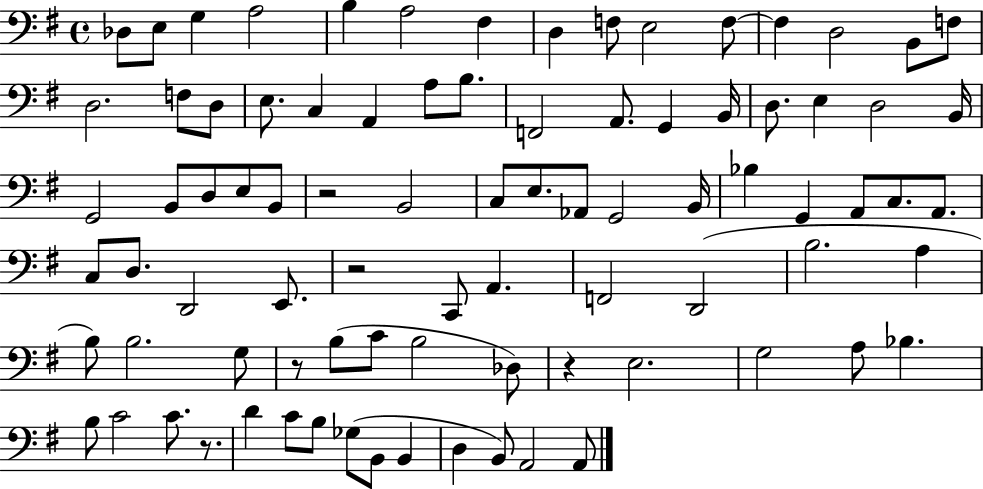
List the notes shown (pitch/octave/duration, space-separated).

Db3/e E3/e G3/q A3/h B3/q A3/h F#3/q D3/q F3/e E3/h F3/e F3/q D3/h B2/e F3/e D3/h. F3/e D3/e E3/e. C3/q A2/q A3/e B3/e. F2/h A2/e. G2/q B2/s D3/e. E3/q D3/h B2/s G2/h B2/e D3/e E3/e B2/e R/h B2/h C3/e E3/e. Ab2/e G2/h B2/s Bb3/q G2/q A2/e C3/e. A2/e. C3/e D3/e. D2/h E2/e. R/h C2/e A2/q. F2/h D2/h B3/h. A3/q B3/e B3/h. G3/e R/e B3/e C4/e B3/h Db3/e R/q E3/h. G3/h A3/e Bb3/q. B3/e C4/h C4/e. R/e. D4/q C4/e B3/e Gb3/e B2/e B2/q D3/q B2/e A2/h A2/e